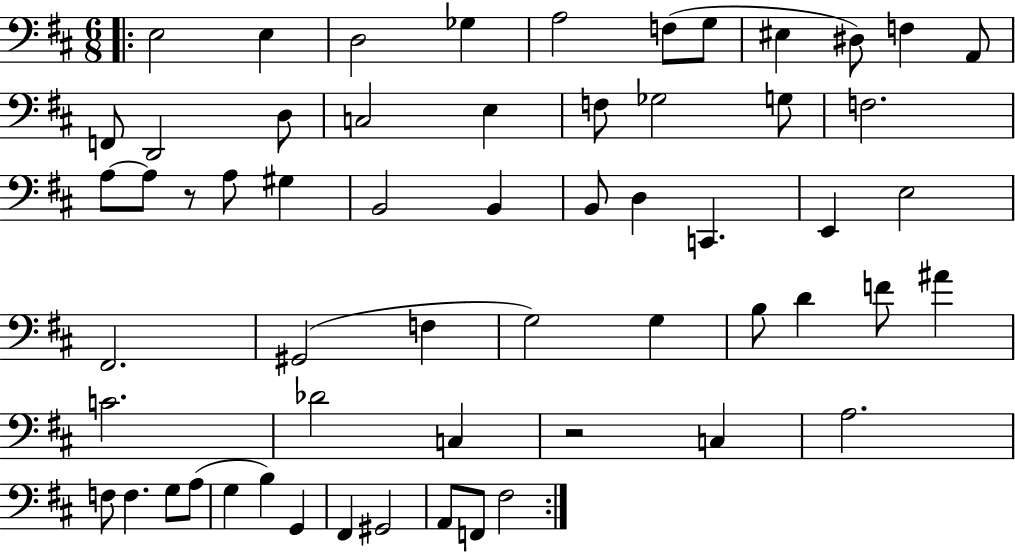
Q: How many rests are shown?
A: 2